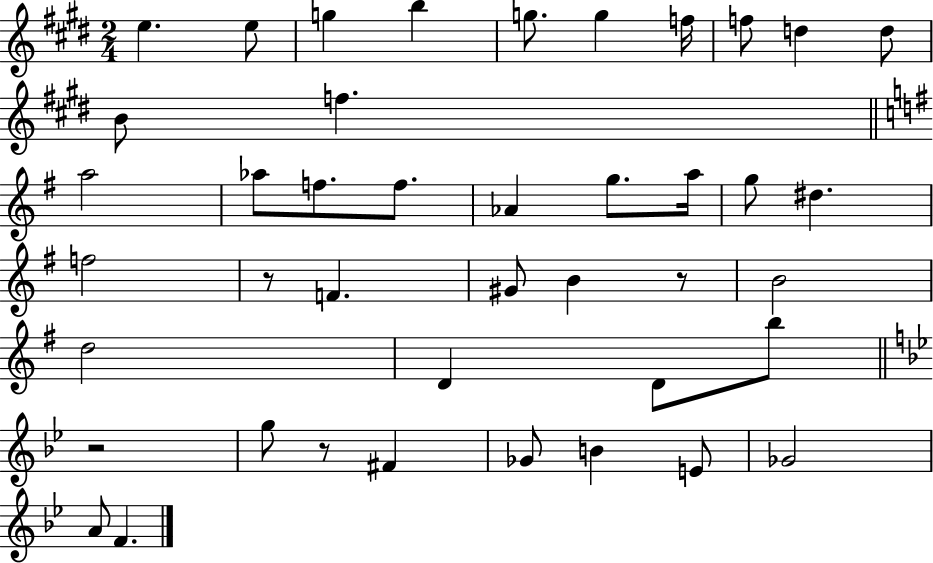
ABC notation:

X:1
T:
M:2/4
L:1/8
K:E
e3 e | =g2 b2 | =g3/2 =g2 =f/2 | =f =d2 =d |
B =f3 ||
K:G
a4 | _a =f3/2 =f3/2 | _A2 g3/2 =a/2 | g ^d3 |
=f4 | z =F3 | ^G B2 z | B4 |
d4 | D2 D b ||
K:Bb
z4 | g z ^F2 | _G =B2 =E | _G4 |
A F3 |]